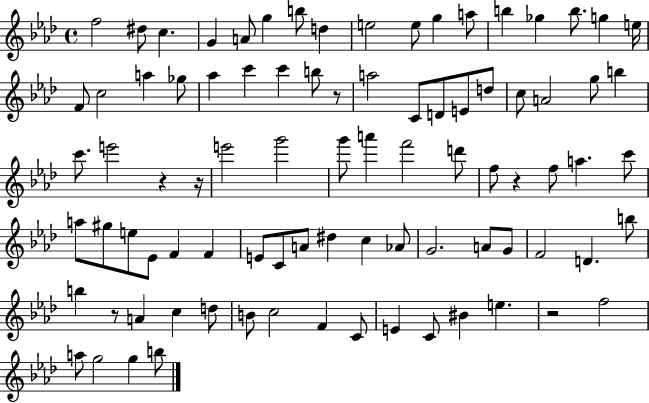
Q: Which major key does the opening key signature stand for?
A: Ab major